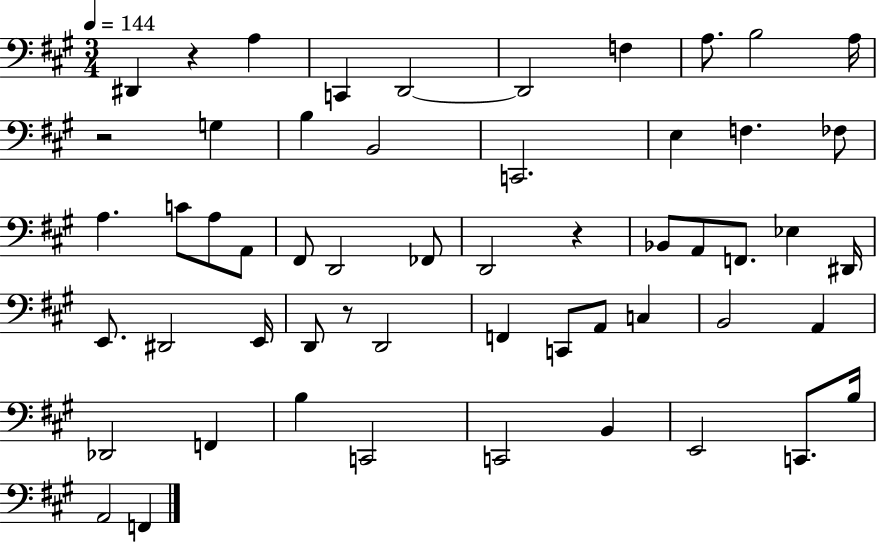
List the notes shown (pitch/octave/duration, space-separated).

D#2/q R/q A3/q C2/q D2/h D2/h F3/q A3/e. B3/h A3/s R/h G3/q B3/q B2/h C2/h. E3/q F3/q. Fb3/e A3/q. C4/e A3/e A2/e F#2/e D2/h Fb2/e D2/h R/q Bb2/e A2/e F2/e. Eb3/q D#2/s E2/e. D#2/h E2/s D2/e R/e D2/h F2/q C2/e A2/e C3/q B2/h A2/q Db2/h F2/q B3/q C2/h C2/h B2/q E2/h C2/e. B3/s A2/h F2/q